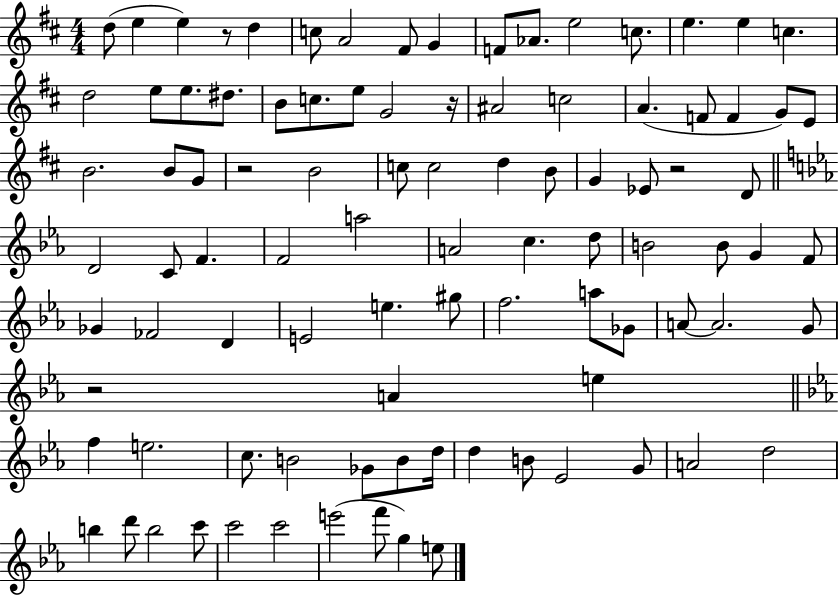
{
  \clef treble
  \numericTimeSignature
  \time 4/4
  \key d \major
  d''8( e''4 e''4) r8 d''4 | c''8 a'2 fis'8 g'4 | f'8 aes'8. e''2 c''8. | e''4. e''4 c''4. | \break d''2 e''8 e''8. dis''8. | b'8 c''8. e''8 g'2 r16 | ais'2 c''2 | a'4.( f'8 f'4 g'8) e'8 | \break b'2. b'8 g'8 | r2 b'2 | c''8 c''2 d''4 b'8 | g'4 ees'8 r2 d'8 | \break \bar "||" \break \key c \minor d'2 c'8 f'4. | f'2 a''2 | a'2 c''4. d''8 | b'2 b'8 g'4 f'8 | \break ges'4 fes'2 d'4 | e'2 e''4. gis''8 | f''2. a''8 ges'8 | a'8~ a'2. g'8 | \break r2 a'4 e''4 | \bar "||" \break \key ees \major f''4 e''2. | c''8. b'2 ges'8 b'8 d''16 | d''4 b'8 ees'2 g'8 | a'2 d''2 | \break b''4 d'''8 b''2 c'''8 | c'''2 c'''2 | e'''2( f'''8 g''4) e''8 | \bar "|."
}